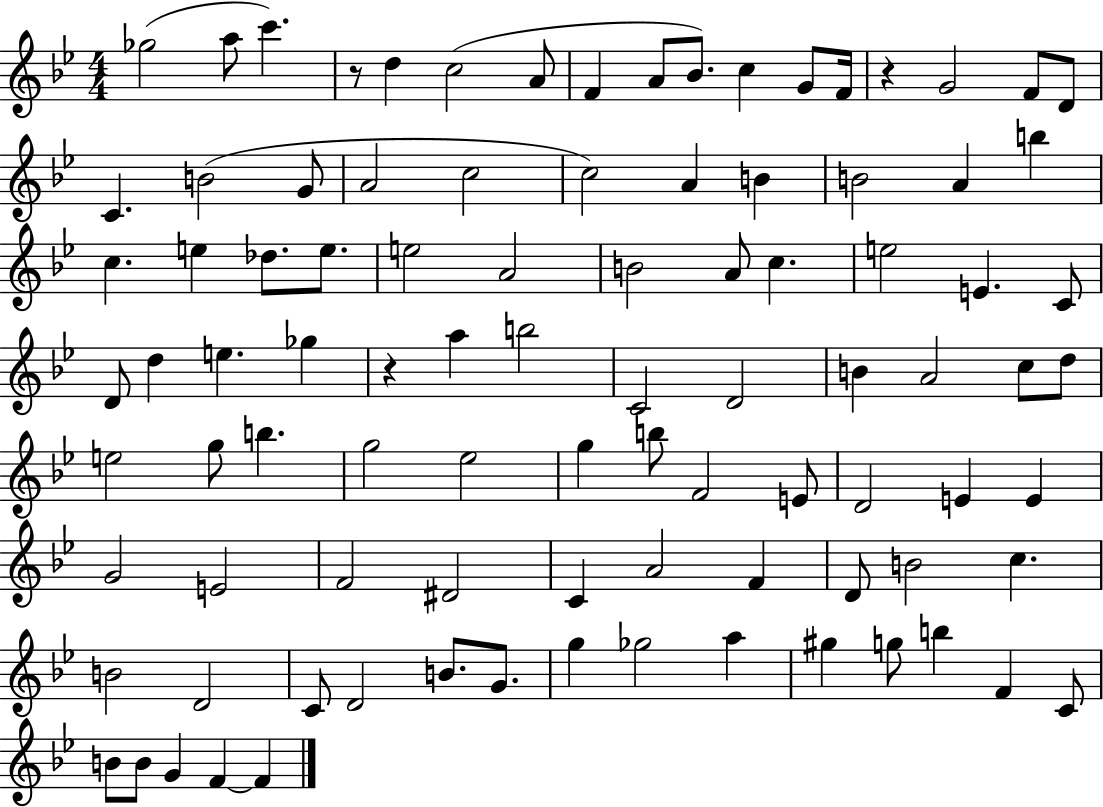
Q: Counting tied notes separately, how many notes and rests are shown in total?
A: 94